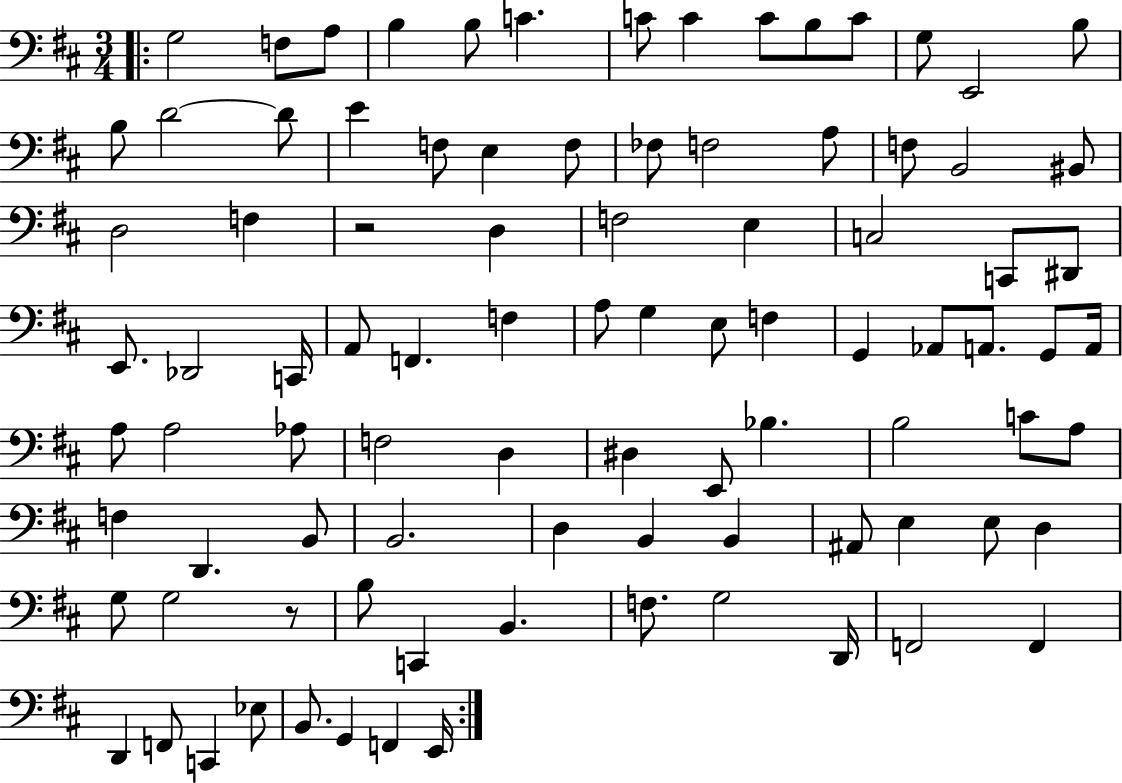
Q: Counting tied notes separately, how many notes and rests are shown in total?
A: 92